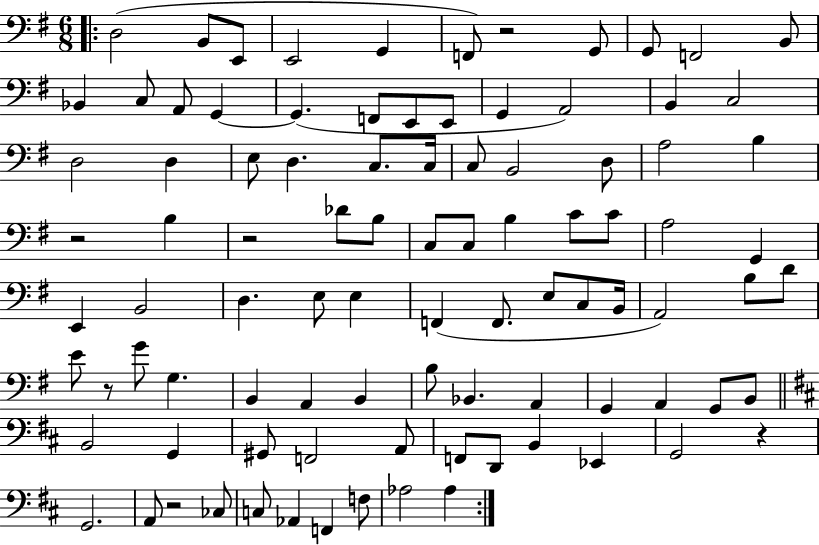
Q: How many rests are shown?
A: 6